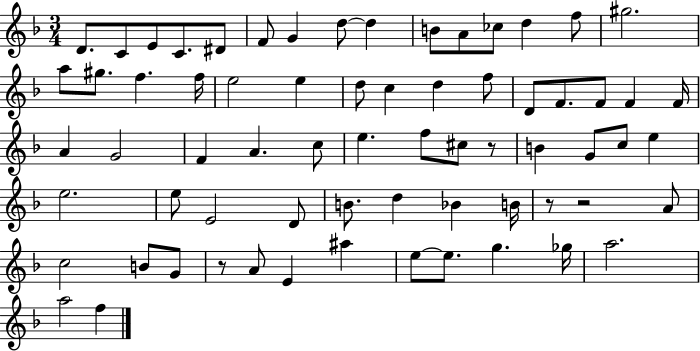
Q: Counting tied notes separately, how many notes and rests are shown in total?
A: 68